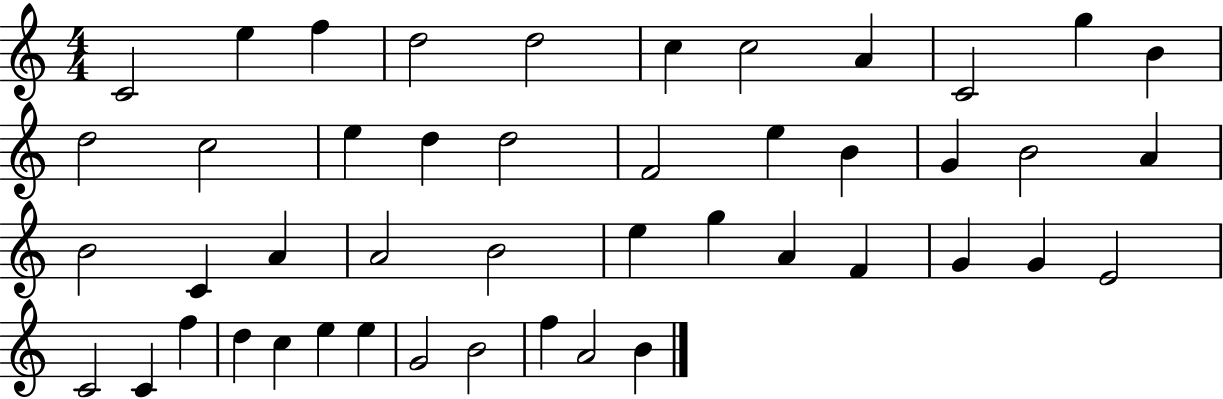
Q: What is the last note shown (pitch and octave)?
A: B4